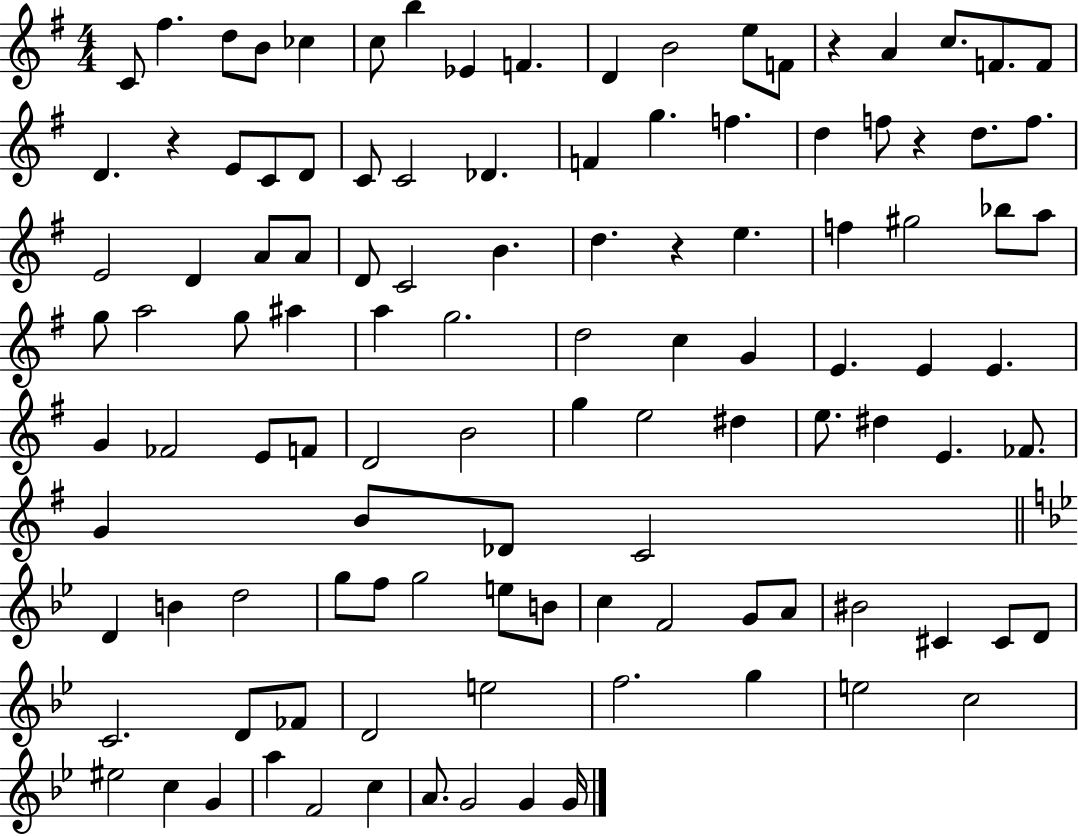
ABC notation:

X:1
T:
M:4/4
L:1/8
K:G
C f3 d B _c2 | c b2 _E2 =F3 | D2 B4 e =F | z2 A2 c3/2 =F3/2 =F |
D3 z2 E C D | C C4 _D3 | =F2 g3 =f3 | d2 =f z2 d3/2 =f3/2 |
E4 D2 A A | D C4 B3 | d3 z2 e3 | =f2 ^g4 _b a |
g a4 g ^a2 | a2 g6 | d4 c2 G2 | E3 E2 E3 |
G2 _F4 E =F | D4 B4 | g2 e4 ^d2 | e3/2 ^d2 E3 _F3/2 |
G2 B _D C4 ||
K:Bb
D2 =B2 d4 | g f g4 =e =B | c2 F4 G A | ^B4 ^C2 ^C D |
C6 D _F | D4 =e4 | f6 g2 | =e4 c4 |
^e4 c2 G2 | a2 F4 c2 | A3/2 G4 G2 G/2 |]